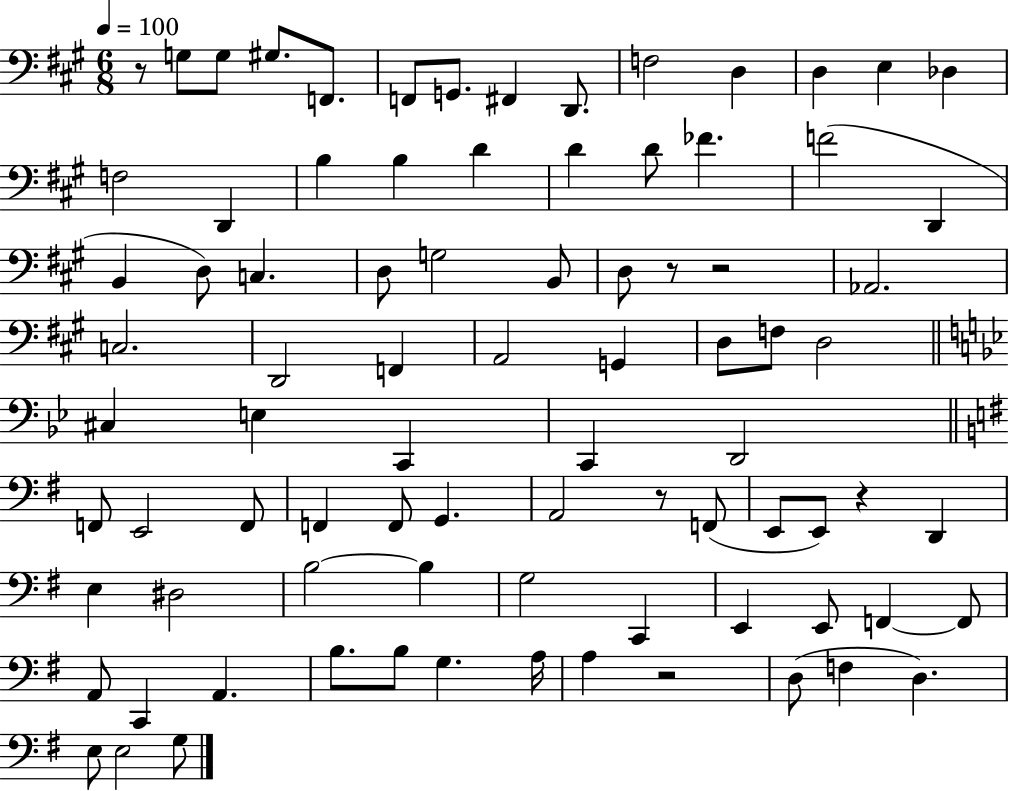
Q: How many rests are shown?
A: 6